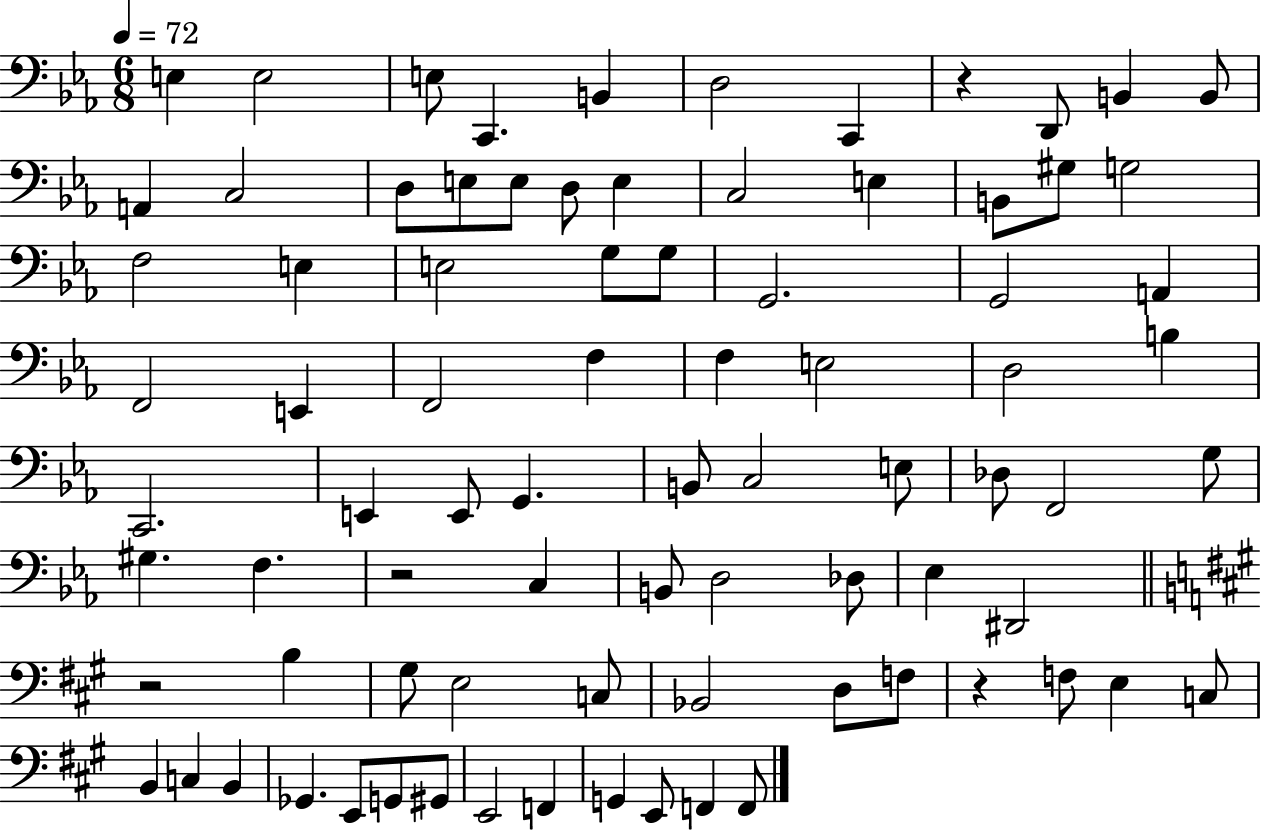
{
  \clef bass
  \numericTimeSignature
  \time 6/8
  \key ees \major
  \tempo 4 = 72
  e4 e2 | e8 c,4. b,4 | d2 c,4 | r4 d,8 b,4 b,8 | \break a,4 c2 | d8 e8 e8 d8 e4 | c2 e4 | b,8 gis8 g2 | \break f2 e4 | e2 g8 g8 | g,2. | g,2 a,4 | \break f,2 e,4 | f,2 f4 | f4 e2 | d2 b4 | \break c,2. | e,4 e,8 g,4. | b,8 c2 e8 | des8 f,2 g8 | \break gis4. f4. | r2 c4 | b,8 d2 des8 | ees4 dis,2 | \break \bar "||" \break \key a \major r2 b4 | gis8 e2 c8 | bes,2 d8 f8 | r4 f8 e4 c8 | \break b,4 c4 b,4 | ges,4. e,8 g,8 gis,8 | e,2 f,4 | g,4 e,8 f,4 f,8 | \break \bar "|."
}